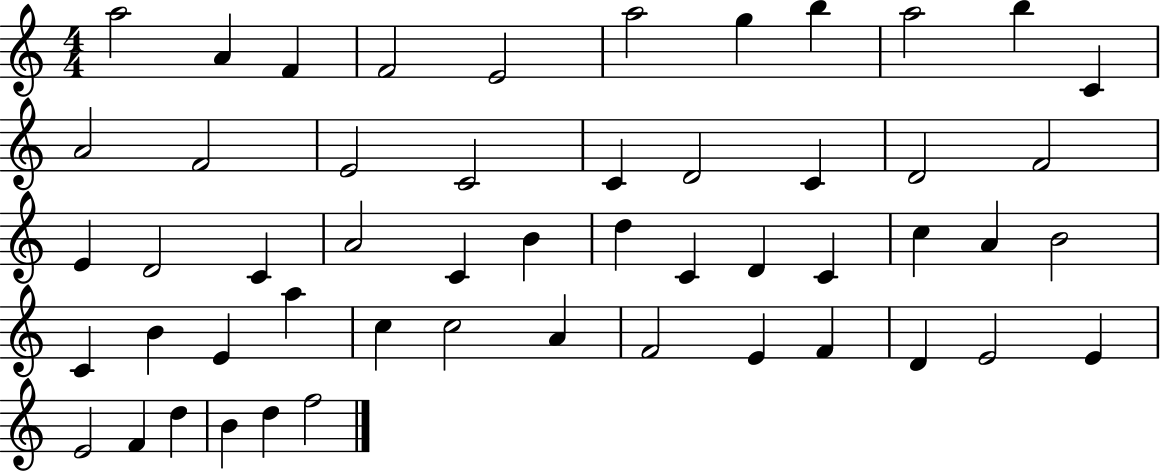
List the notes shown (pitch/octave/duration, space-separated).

A5/h A4/q F4/q F4/h E4/h A5/h G5/q B5/q A5/h B5/q C4/q A4/h F4/h E4/h C4/h C4/q D4/h C4/q D4/h F4/h E4/q D4/h C4/q A4/h C4/q B4/q D5/q C4/q D4/q C4/q C5/q A4/q B4/h C4/q B4/q E4/q A5/q C5/q C5/h A4/q F4/h E4/q F4/q D4/q E4/h E4/q E4/h F4/q D5/q B4/q D5/q F5/h